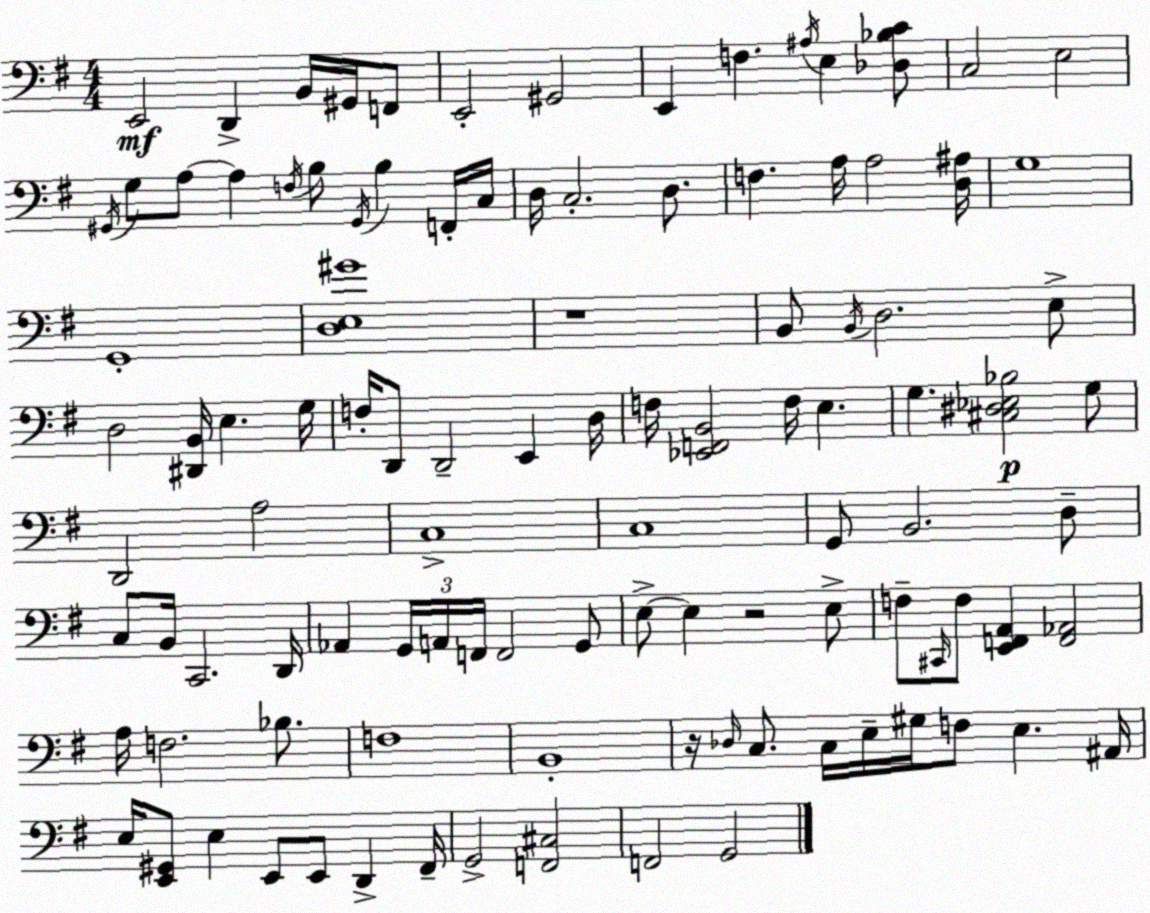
X:1
T:
M:4/4
L:1/8
K:G clef=bass
!mf!E,,4 !accent!D,,2 B,,/2 ^G,,/2 =F,, | .E,,4 ^G,,4 | E,,2 =F,3 {/^A,/2} E,2 [_D,_B,C] | C,4 E,4 |
{/^G,,/2} =G, A,- A,2 {/=F,/2} B, {/^G,,/2} B,2 .=F,,/2 C,/2 | D,/2 .C,6 D,3/2 | =F,3 A,/2 A,4 [D,^A,]/2 | G,8 |
.G,,8 | [D,E,^G]8 | z8 | B,, {/B,,/2} D,6 !accent!E, |
D,4 [^D,,B,,]/2 E,3 G,/2 | .=F,/2 D,, !tenuto!D,,4 E,,2 D,/2 | =F,/2 [_E,,=F,,B,,]4 =F,/2 =E,3 | G,3 !p![^C,^D,_E,_B,]4 G, |
D,,4 A,4 | !accent!C,8 | C,8 | G,, B,,6 !tenuto!D, |
C, B,,/2 C,,6 D,,/2 | _A,,2 (3G,,/2 =A,,/2 =F,,/2 =F,,4 G,, | !accent!E,- E,2 z4 !accent!E, | !tenuto!=F, {^C,,/2} =F, [E,,=F,,A,,]2 [=F,,_A,,]4 |
A,/2 =F,6 _B,3/2 | =F,8 | .B,,8 | z/2 {_D,/2} C,3/2 C,/2 !tenuto!E,/2 ^G,/2 =F, E,3 ^A,,/2 |
E,/2 [E,,^G,,] E,2 E,, E,, !accent!D,,2 !tenuto!F,,/2 | !accent!G,,4 [=F,,^C,]4 | =F,,4 G,,4 |]